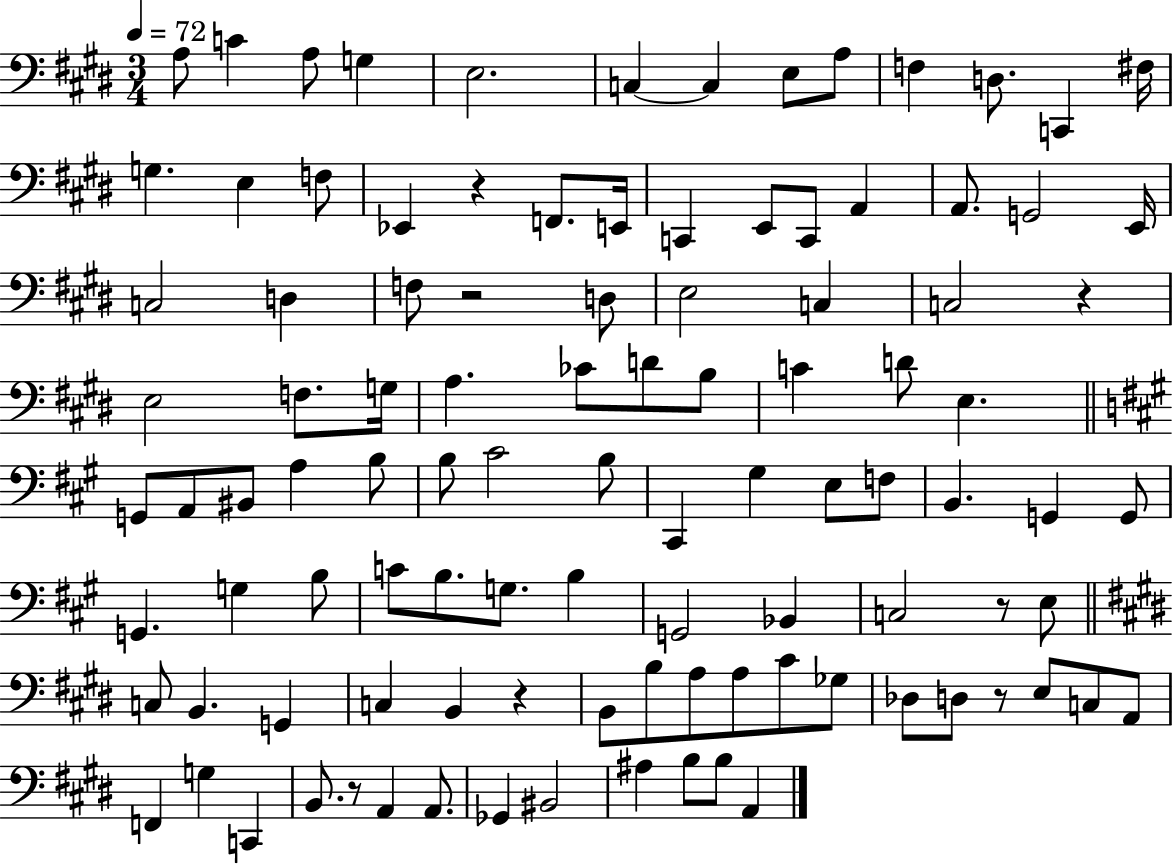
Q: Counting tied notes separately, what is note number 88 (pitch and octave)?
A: C2